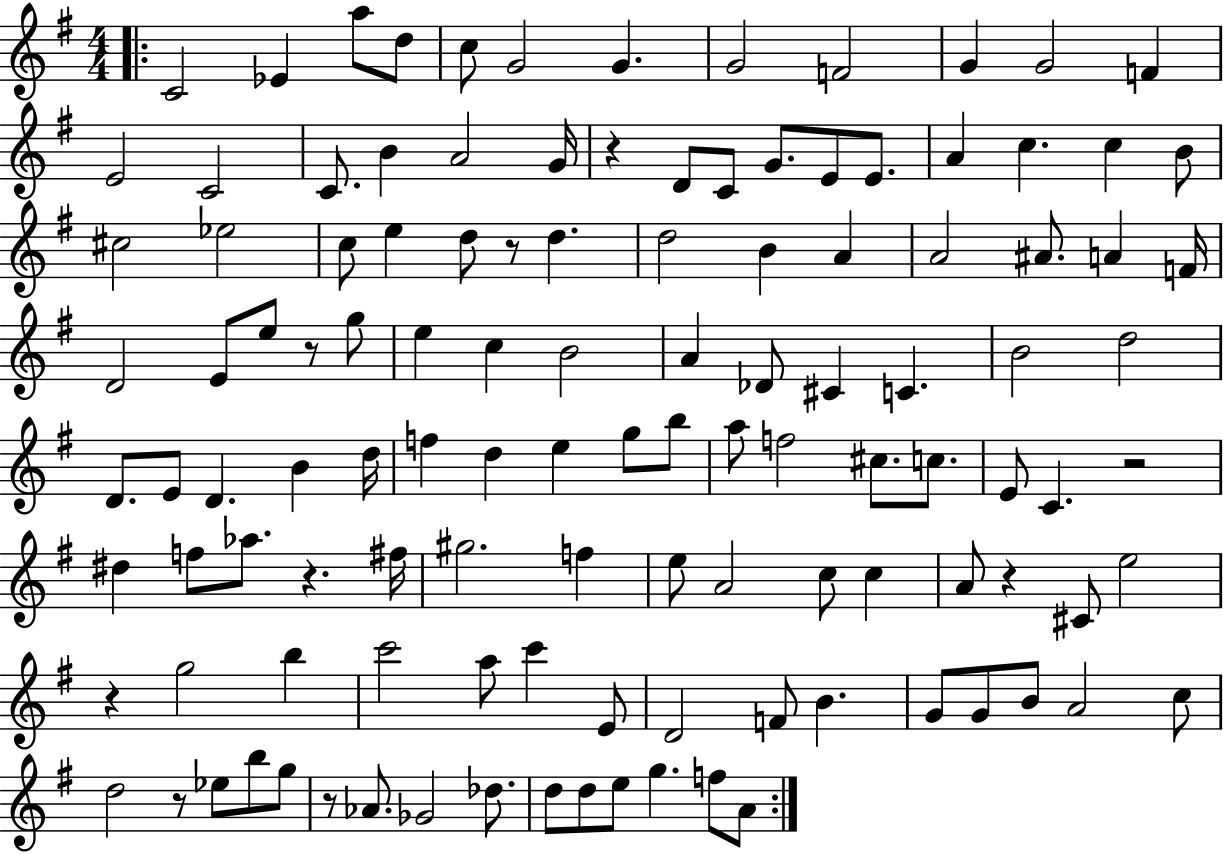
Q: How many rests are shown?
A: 9